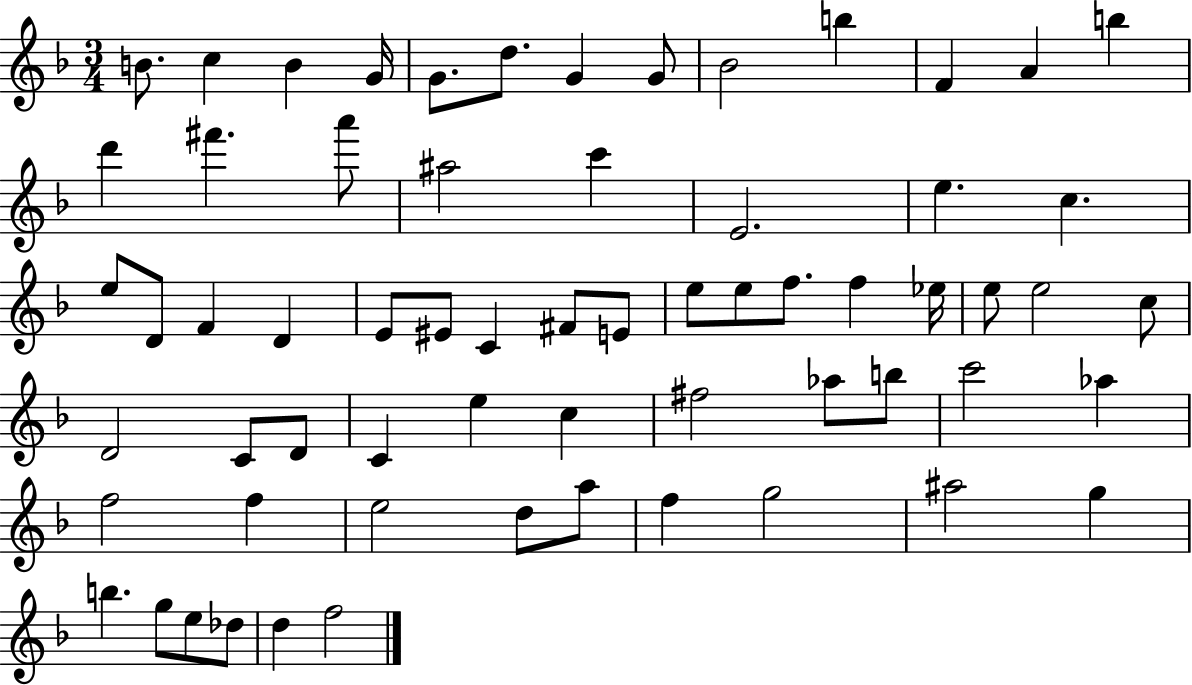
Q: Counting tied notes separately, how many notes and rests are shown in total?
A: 64